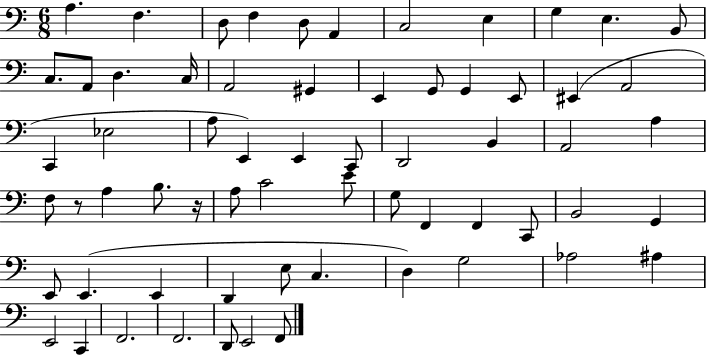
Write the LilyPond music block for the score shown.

{
  \clef bass
  \numericTimeSignature
  \time 6/8
  \key c \major
  a4. f4. | d8 f4 d8 a,4 | c2 e4 | g4 e4. b,8 | \break c8. a,8 d4. c16 | a,2 gis,4 | e,4 g,8 g,4 e,8 | eis,4( a,2 | \break c,4 ees2 | a8 e,4) e,4 c,8 | d,2 b,4 | a,2 a4 | \break f8 r8 a4 b8. r16 | a8 c'2 e'8 | g8 f,4 f,4 c,8 | b,2 g,4 | \break e,8 e,4.( e,4 | d,4 e8 c4. | d4) g2 | aes2 ais4 | \break e,2 c,4 | f,2. | f,2. | d,8 e,2 f,8 | \break \bar "|."
}